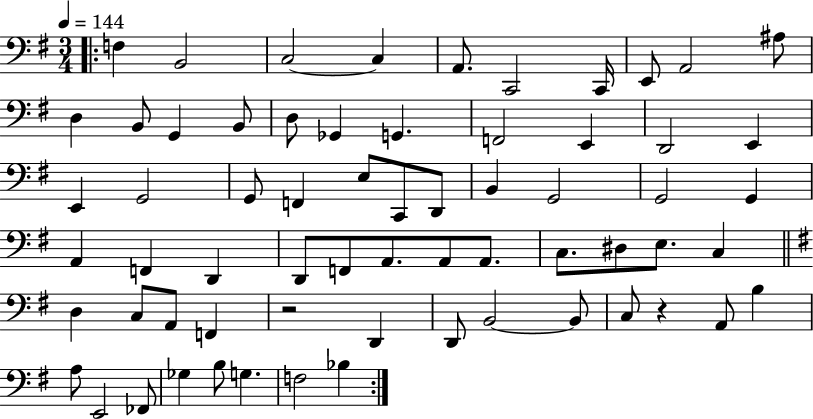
X:1
T:
M:3/4
L:1/8
Q:1/4=144
K:G clef=bass
|: =F,2 B,,4 | C,4- C,2 | A,,3/2 C,,4 C,,/2 | E,, A,,4 ^A, |
D,2 B,, G,,2 B,, | D, _G,,2 =G,,3 | =F,,4 E,,2 | D,,4 E,,2 |
E,,2 G,,4 | G,, =F,,2 E, C,, D,, | B,,2 G,,4 | G,,4 G,,2 |
A,,2 =F,,2 D,,2 | D,, =F,, A,,3/2 A,, A,,3/2 | C,3/2 ^D, E,3/2 C,2 ||
K:G clef=bass
D,2 C, A,, =F,,2 | z4 D,,2 | D,, B,,4- B,, | C, z2 A,, B,2 |
A, E,,4 _F,, | _G,2 B, =G,3 | =F,4 _B,2 :|